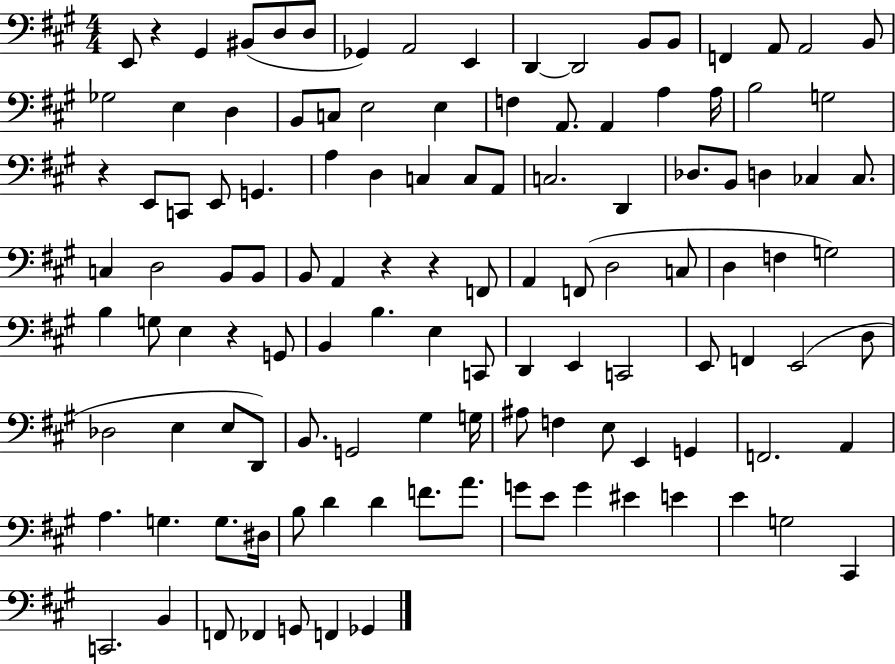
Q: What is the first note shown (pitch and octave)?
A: E2